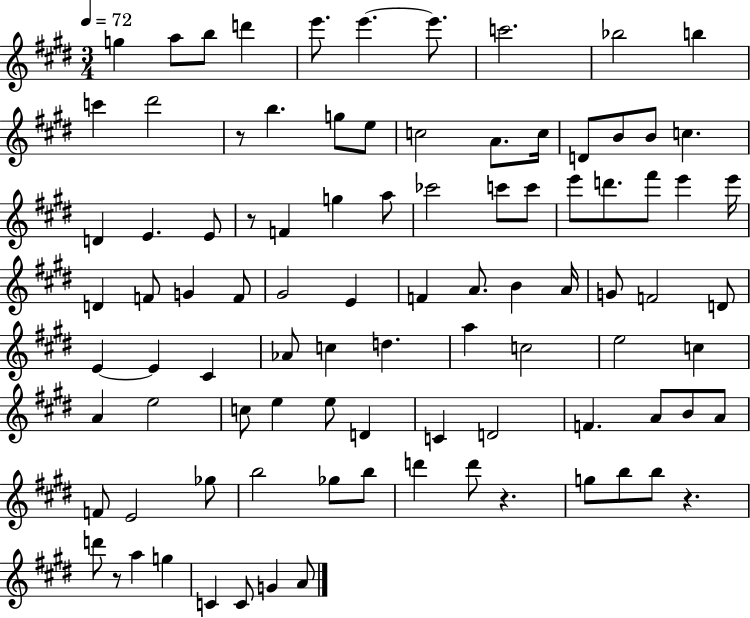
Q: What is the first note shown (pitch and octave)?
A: G5